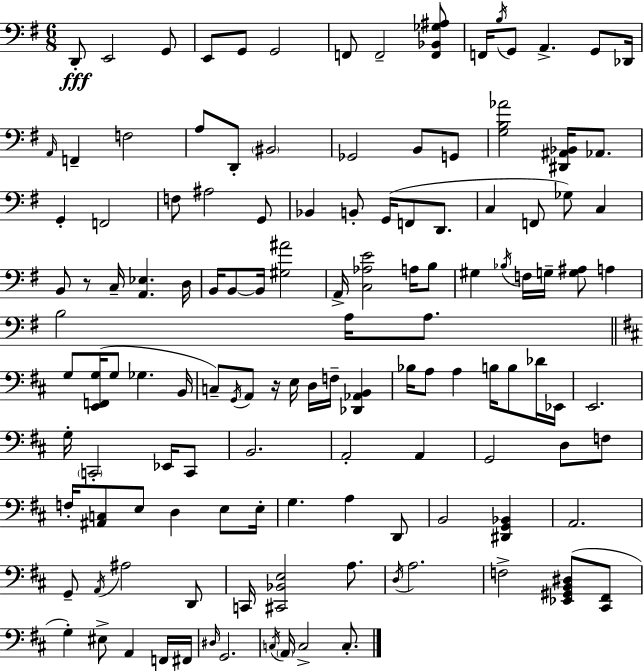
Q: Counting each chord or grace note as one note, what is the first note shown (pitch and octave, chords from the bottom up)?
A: D2